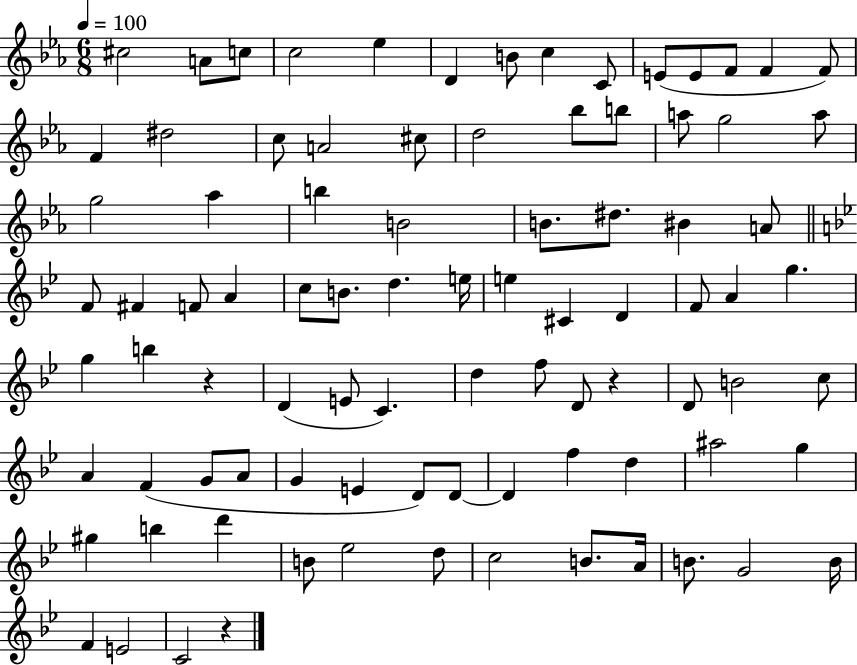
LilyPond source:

{
  \clef treble
  \numericTimeSignature
  \time 6/8
  \key ees \major
  \tempo 4 = 100
  cis''2 a'8 c''8 | c''2 ees''4 | d'4 b'8 c''4 c'8 | e'8( e'8 f'8 f'4 f'8) | \break f'4 dis''2 | c''8 a'2 cis''8 | d''2 bes''8 b''8 | a''8 g''2 a''8 | \break g''2 aes''4 | b''4 b'2 | b'8. dis''8. bis'4 a'8 | \bar "||" \break \key bes \major f'8 fis'4 f'8 a'4 | c''8 b'8. d''4. e''16 | e''4 cis'4 d'4 | f'8 a'4 g''4. | \break g''4 b''4 r4 | d'4( e'8 c'4.) | d''4 f''8 d'8 r4 | d'8 b'2 c''8 | \break a'4 f'4( g'8 a'8 | g'4 e'4 d'8) d'8~ | d'4 f''4 d''4 | ais''2 g''4 | \break gis''4 b''4 d'''4 | b'8 ees''2 d''8 | c''2 b'8. a'16 | b'8. g'2 b'16 | \break f'4 e'2 | c'2 r4 | \bar "|."
}